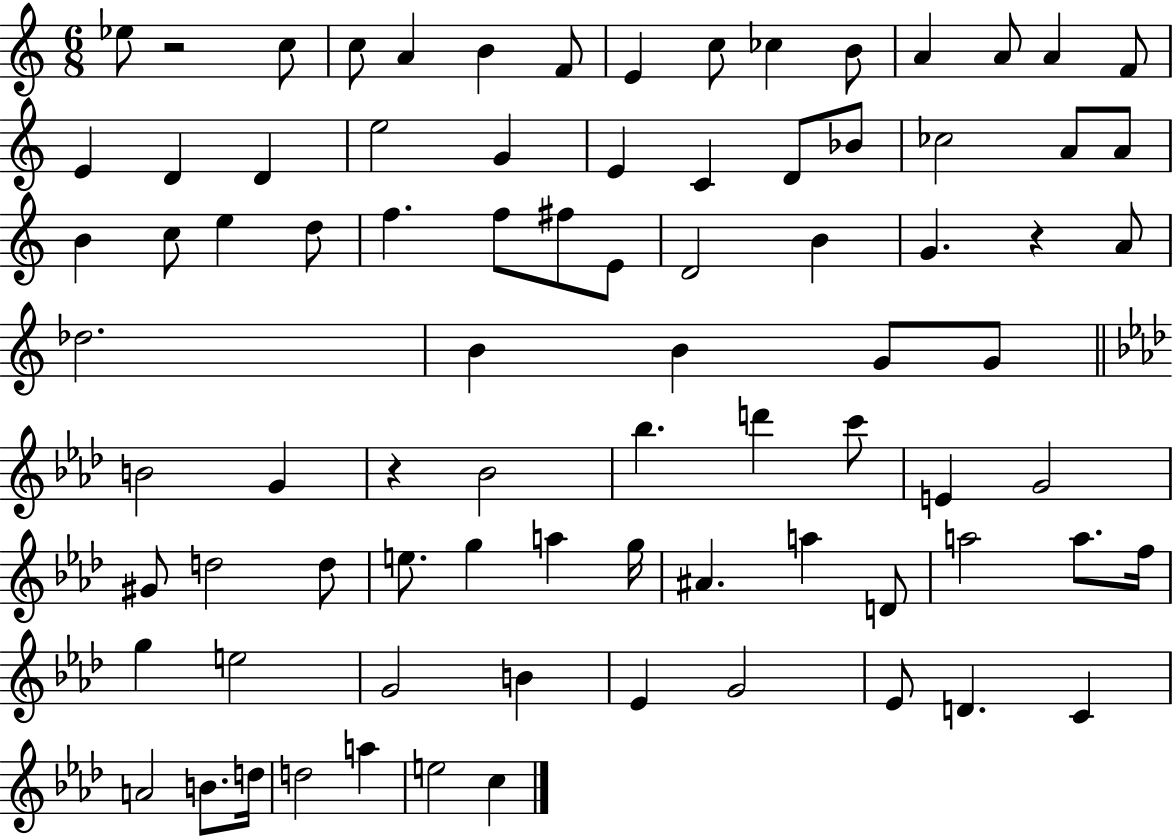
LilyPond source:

{
  \clef treble
  \numericTimeSignature
  \time 6/8
  \key c \major
  ees''8 r2 c''8 | c''8 a'4 b'4 f'8 | e'4 c''8 ces''4 b'8 | a'4 a'8 a'4 f'8 | \break e'4 d'4 d'4 | e''2 g'4 | e'4 c'4 d'8 bes'8 | ces''2 a'8 a'8 | \break b'4 c''8 e''4 d''8 | f''4. f''8 fis''8 e'8 | d'2 b'4 | g'4. r4 a'8 | \break des''2. | b'4 b'4 g'8 g'8 | \bar "||" \break \key f \minor b'2 g'4 | r4 bes'2 | bes''4. d'''4 c'''8 | e'4 g'2 | \break gis'8 d''2 d''8 | e''8. g''4 a''4 g''16 | ais'4. a''4 d'8 | a''2 a''8. f''16 | \break g''4 e''2 | g'2 b'4 | ees'4 g'2 | ees'8 d'4. c'4 | \break a'2 b'8. d''16 | d''2 a''4 | e''2 c''4 | \bar "|."
}